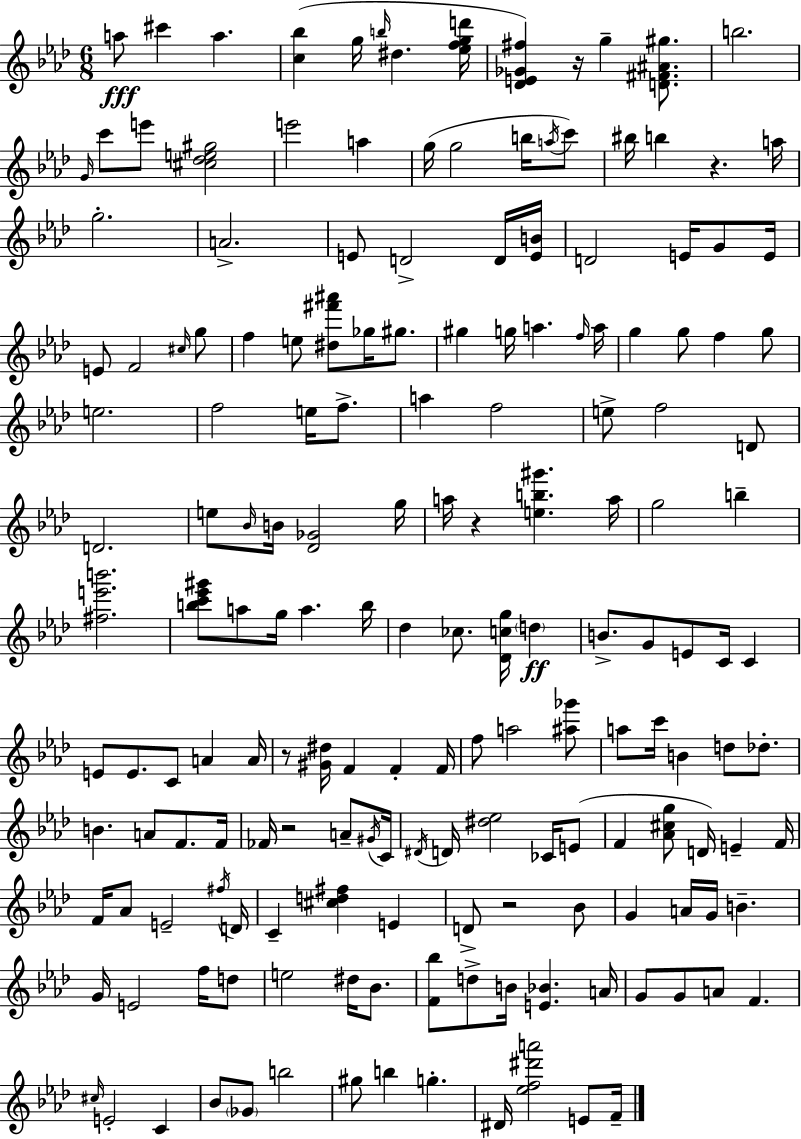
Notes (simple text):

A5/e C#6/q A5/q. [C5,Bb5]/q G5/s {B5/s} D#5/q. [Eb5,F5,G5,D6]/s [Db4,E4,Gb4,F#5]/q R/s G5/q [D4,F#4,A#4,G#5]/e. B5/h. {G4/s} C6/e E6/e [C#5,Db5,E5,G#5]/h E6/h A5/q G5/s G5/h B5/s {A5/s} C6/e B#5/s B5/q R/q. A5/s G5/h. A4/h. E4/e D4/h D4/s [E4,B4]/s D4/h E4/s G4/e E4/s E4/e F4/h {C#5/s} G5/e F5/q E5/e [D#5,F#6,A#6]/e Gb5/s G#5/e. G#5/q G5/s A5/q. {F5/s} A5/s G5/q G5/e F5/q G5/e E5/h. F5/h E5/s F5/e. A5/q F5/h E5/e F5/h D4/e D4/h. E5/e {Bb4/s} B4/s [Db4,Gb4]/h G5/s A5/s R/q [E5,B5,G#6]/q. A5/s G5/h B5/q [F#5,E6,B6]/h. [B5,C6,Eb6,G#6]/e A5/e G5/s A5/q. B5/s Db5/q Cb5/e. [Db4,C5,G5]/s D5/q B4/e. G4/e E4/e C4/s C4/q E4/e E4/e. C4/e A4/q A4/s R/e [G#4,D#5]/s F4/q F4/q F4/s F5/e A5/h [A#5,Gb6]/e A5/e C6/s B4/q D5/e Db5/e. B4/q. A4/e F4/e. F4/s Fb4/s R/h A4/e {G#4/s} C4/s {D#4/s} D4/s [D#5,Eb5]/h Cb4/s E4/e F4/q [Ab4,C#5,G5]/e D4/s E4/q F4/s F4/s Ab4/e E4/h {F#5/s} D4/s C4/q [C#5,D5,F#5]/q E4/q D4/e R/h Bb4/e G4/q A4/s G4/s B4/q. G4/s E4/h F5/s D5/e E5/h D#5/s Bb4/e. [F4,Bb5]/e D5/e B4/s [E4,Bb4]/q. A4/s G4/e G4/e A4/e F4/q. {C#5/s} E4/h C4/q Bb4/e Gb4/e B5/h G#5/e B5/q G5/q. D#4/s [Eb5,F5,D#6,A6]/h E4/e F4/s